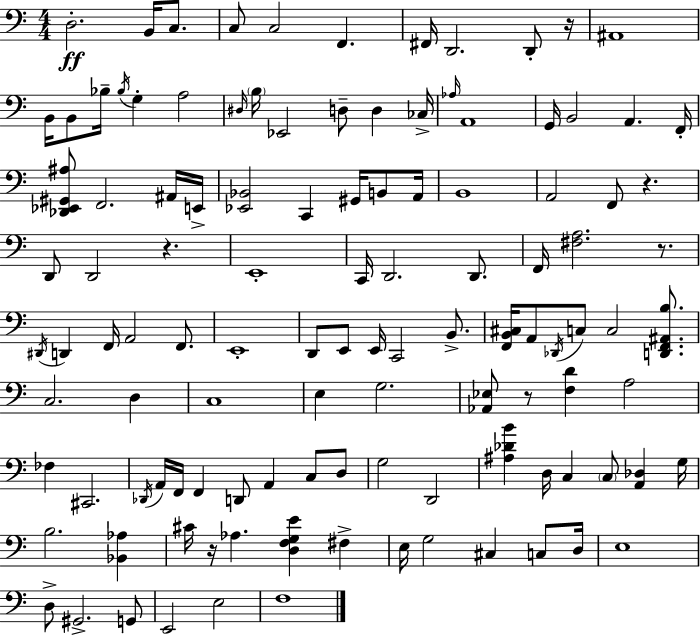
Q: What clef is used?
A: bass